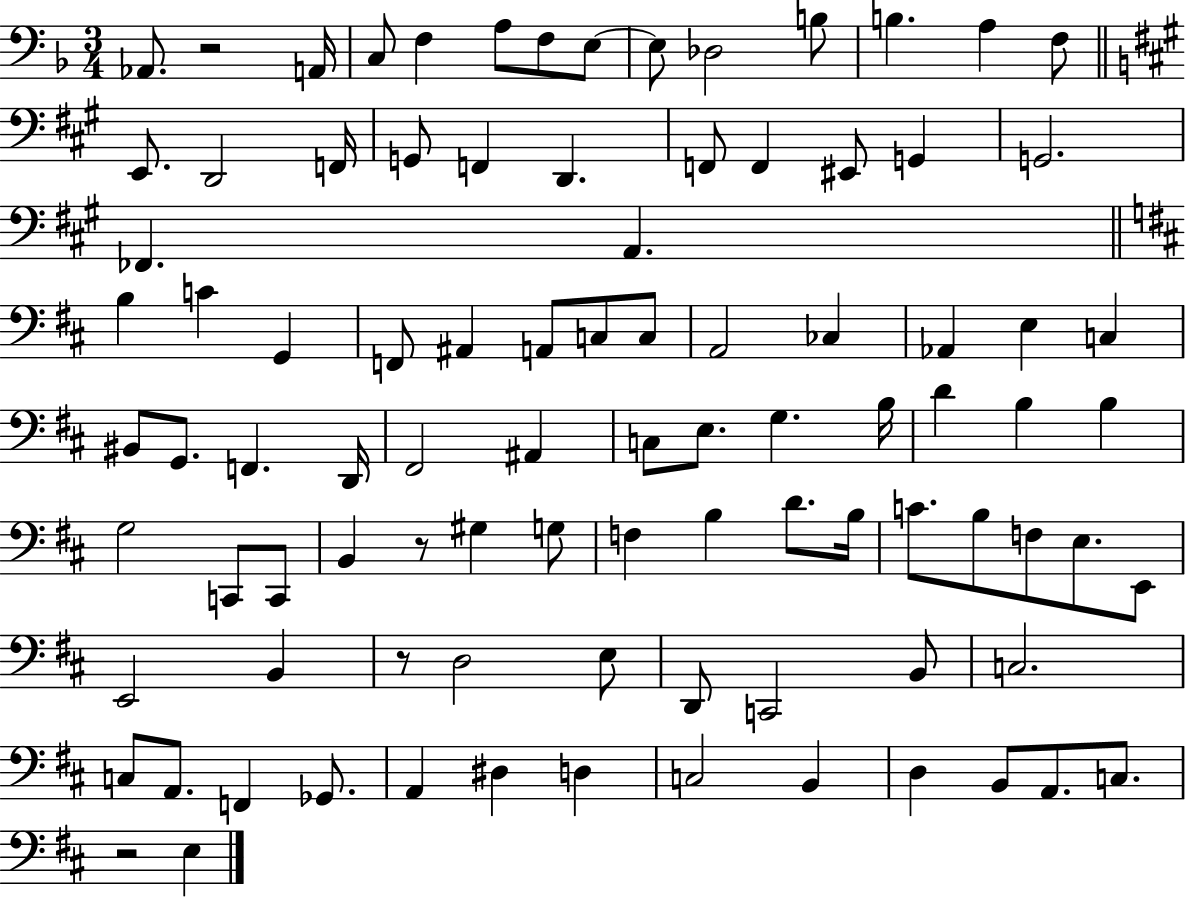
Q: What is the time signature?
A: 3/4